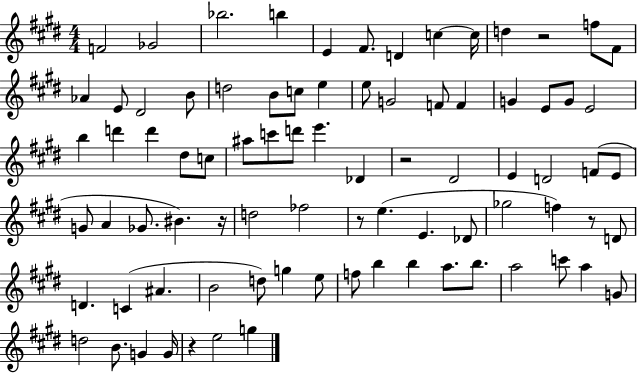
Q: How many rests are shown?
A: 6